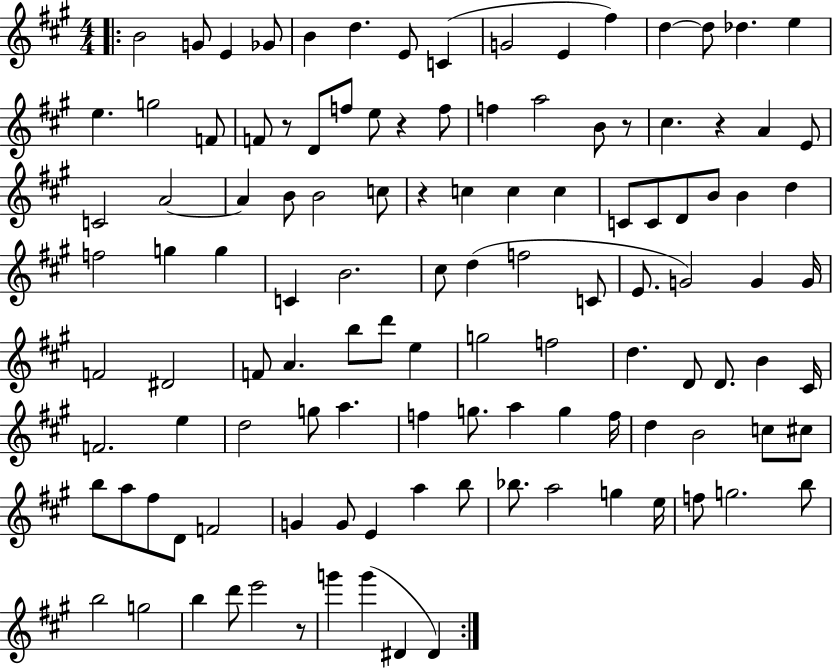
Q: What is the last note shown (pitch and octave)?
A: D#4